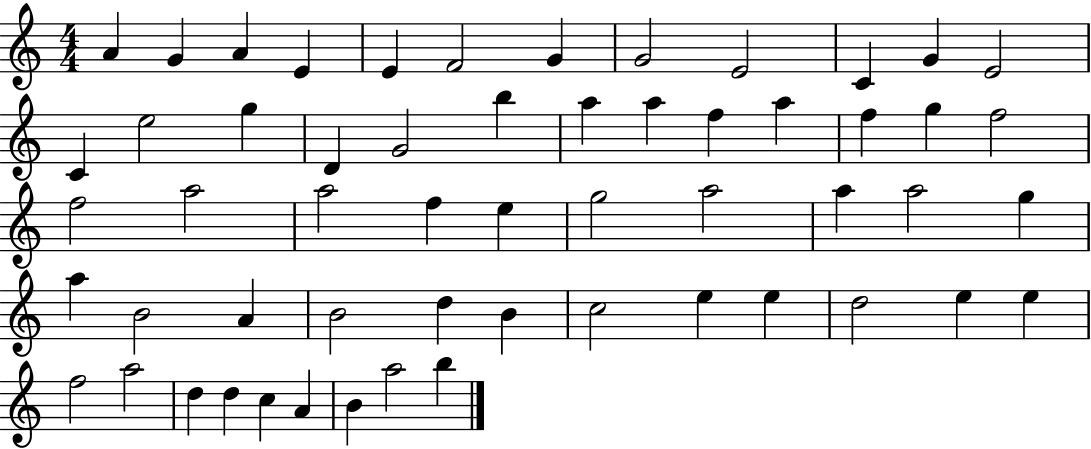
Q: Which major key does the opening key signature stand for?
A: C major